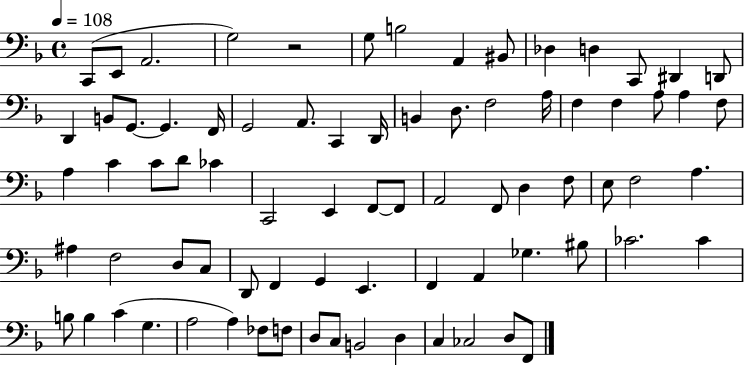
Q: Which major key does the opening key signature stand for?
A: F major